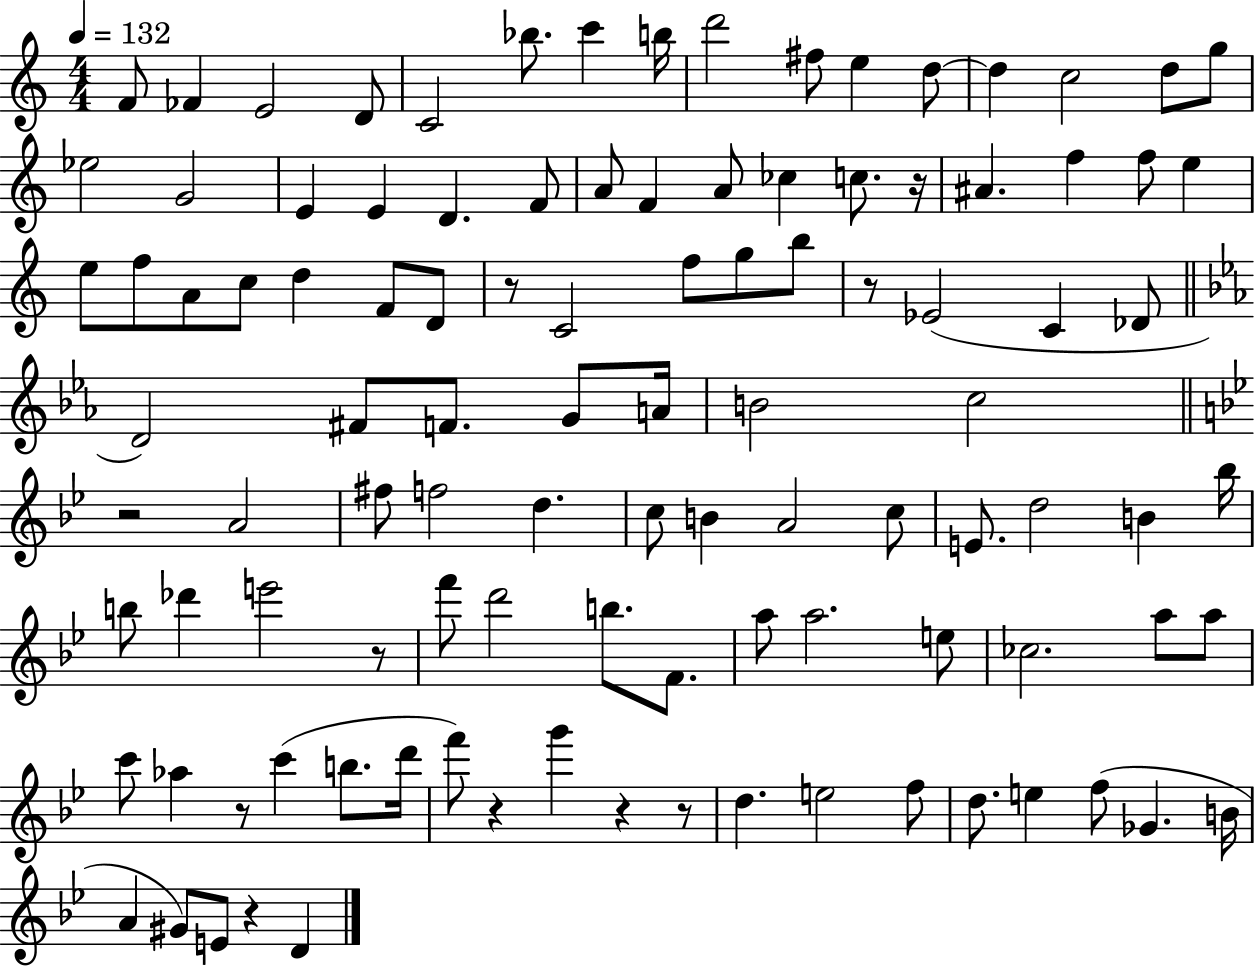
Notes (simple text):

F4/e Fb4/q E4/h D4/e C4/h Bb5/e. C6/q B5/s D6/h F#5/e E5/q D5/e D5/q C5/h D5/e G5/e Eb5/h G4/h E4/q E4/q D4/q. F4/e A4/e F4/q A4/e Cb5/q C5/e. R/s A#4/q. F5/q F5/e E5/q E5/e F5/e A4/e C5/e D5/q F4/e D4/e R/e C4/h F5/e G5/e B5/e R/e Eb4/h C4/q Db4/e D4/h F#4/e F4/e. G4/e A4/s B4/h C5/h R/h A4/h F#5/e F5/h D5/q. C5/e B4/q A4/h C5/e E4/e. D5/h B4/q Bb5/s B5/e Db6/q E6/h R/e F6/e D6/h B5/e. F4/e. A5/e A5/h. E5/e Cb5/h. A5/e A5/e C6/e Ab5/q R/e C6/q B5/e. D6/s F6/e R/q G6/q R/q R/e D5/q. E5/h F5/e D5/e. E5/q F5/e Gb4/q. B4/s A4/q G#4/e E4/e R/q D4/q